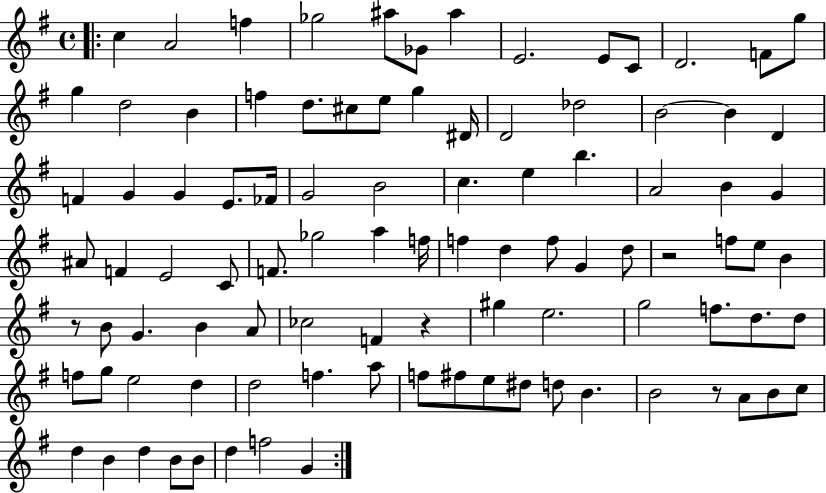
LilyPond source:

{
  \clef treble
  \time 4/4
  \defaultTimeSignature
  \key g \major
  \repeat volta 2 { \bar ".|:" c''4 a'2 f''4 | ges''2 ais''8 ges'8 ais''4 | e'2. e'8 c'8 | d'2. f'8 g''8 | \break g''4 d''2 b'4 | f''4 d''8. cis''8 e''8 g''4 dis'16 | d'2 des''2 | b'2~ b'4 d'4 | \break f'4 g'4 g'4 e'8. fes'16 | g'2 b'2 | c''4. e''4 b''4. | a'2 b'4 g'4 | \break ais'8 f'4 e'2 c'8 | f'8. ges''2 a''4 f''16 | f''4 d''4 f''8 g'4 d''8 | r2 f''8 e''8 b'4 | \break r8 b'8 g'4. b'4 a'8 | ces''2 f'4 r4 | gis''4 e''2. | g''2 f''8. d''8. d''8 | \break f''8 g''8 e''2 d''4 | d''2 f''4. a''8 | f''8 fis''8 e''8 dis''8 d''8 b'4. | b'2 r8 a'8 b'8 c''8 | \break d''4 b'4 d''4 b'8 b'8 | d''4 f''2 g'4 | }
}